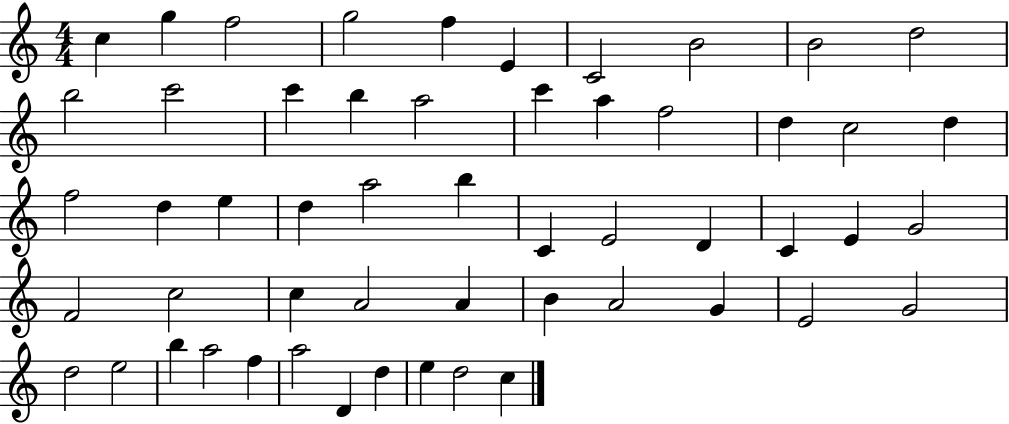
X:1
T:
M:4/4
L:1/8
K:C
c2 g2 f4 | g4 f2 E2 | C4 B4 | B4 d4 |
b4 c'4 | c'2 b2 a4 | c'2 a2 f4 | d2 c4 d2 |
f4 d2 e2 | d2 a4 b2 | C2 E4 D2 | C2 E2 G4 |
F4 c4 | c2 A4 A2 | B2 A4 G2 | E4 G4 |
d4 e4 | b2 a4 f2 | a4 D2 d2 | e2 d4 c2 |]